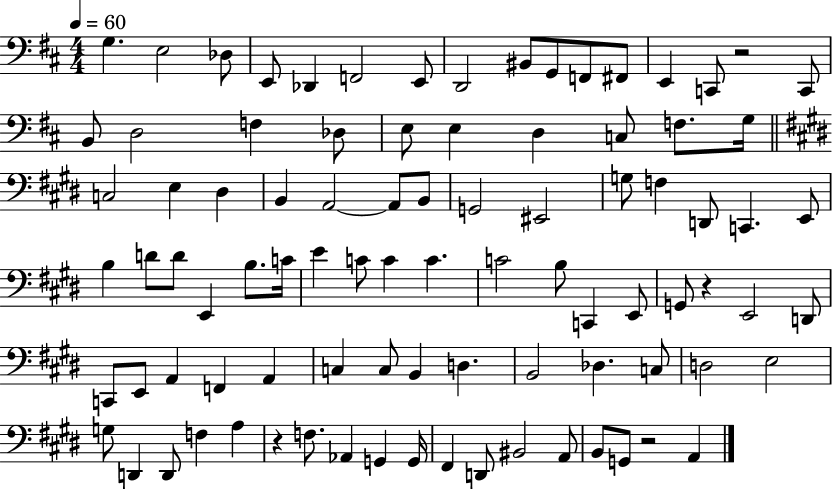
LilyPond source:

{
  \clef bass
  \numericTimeSignature
  \time 4/4
  \key d \major
  \tempo 4 = 60
  g4. e2 des8 | e,8 des,4 f,2 e,8 | d,2 bis,8 g,8 f,8 fis,8 | e,4 c,8 r2 c,8 | \break b,8 d2 f4 des8 | e8 e4 d4 c8 f8. g16 | \bar "||" \break \key e \major c2 e4 dis4 | b,4 a,2~ a,8 b,8 | g,2 eis,2 | g8 f4 d,8 c,4. e,8 | \break b4 d'8 d'8 e,4 b8. c'16 | e'4 c'8 c'4 c'4. | c'2 b8 c,4 e,8 | g,8 r4 e,2 d,8 | \break c,8 e,8 a,4 f,4 a,4 | c4 c8 b,4 d4. | b,2 des4. c8 | d2 e2 | \break g8 d,4 d,8 f4 a4 | r4 f8. aes,4 g,4 g,16 | fis,4 d,8 bis,2 a,8 | b,8 g,8 r2 a,4 | \break \bar "|."
}